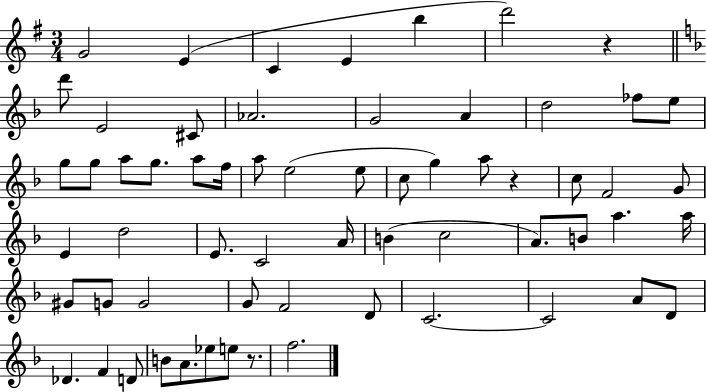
X:1
T:
M:3/4
L:1/8
K:G
G4 (E2 | C2 E2 b2 | d'4) z2 ||
K:F
d' E4 ^C | _A6 | G4 A2 | d4 _f e |
g g a g3/2 a f/2 | a (e4 e | c g2) a z2 | c F4 G |
E2 d4 | E3/2 C4 A/2 | (=B2 c4 | A3/2) =B a3 a/2 |
^G =G =G4 | G F4 D | C6- | C4 A D |
_D3 F2 =D | =B A3/2 _e =e z3/2 | f6 |]